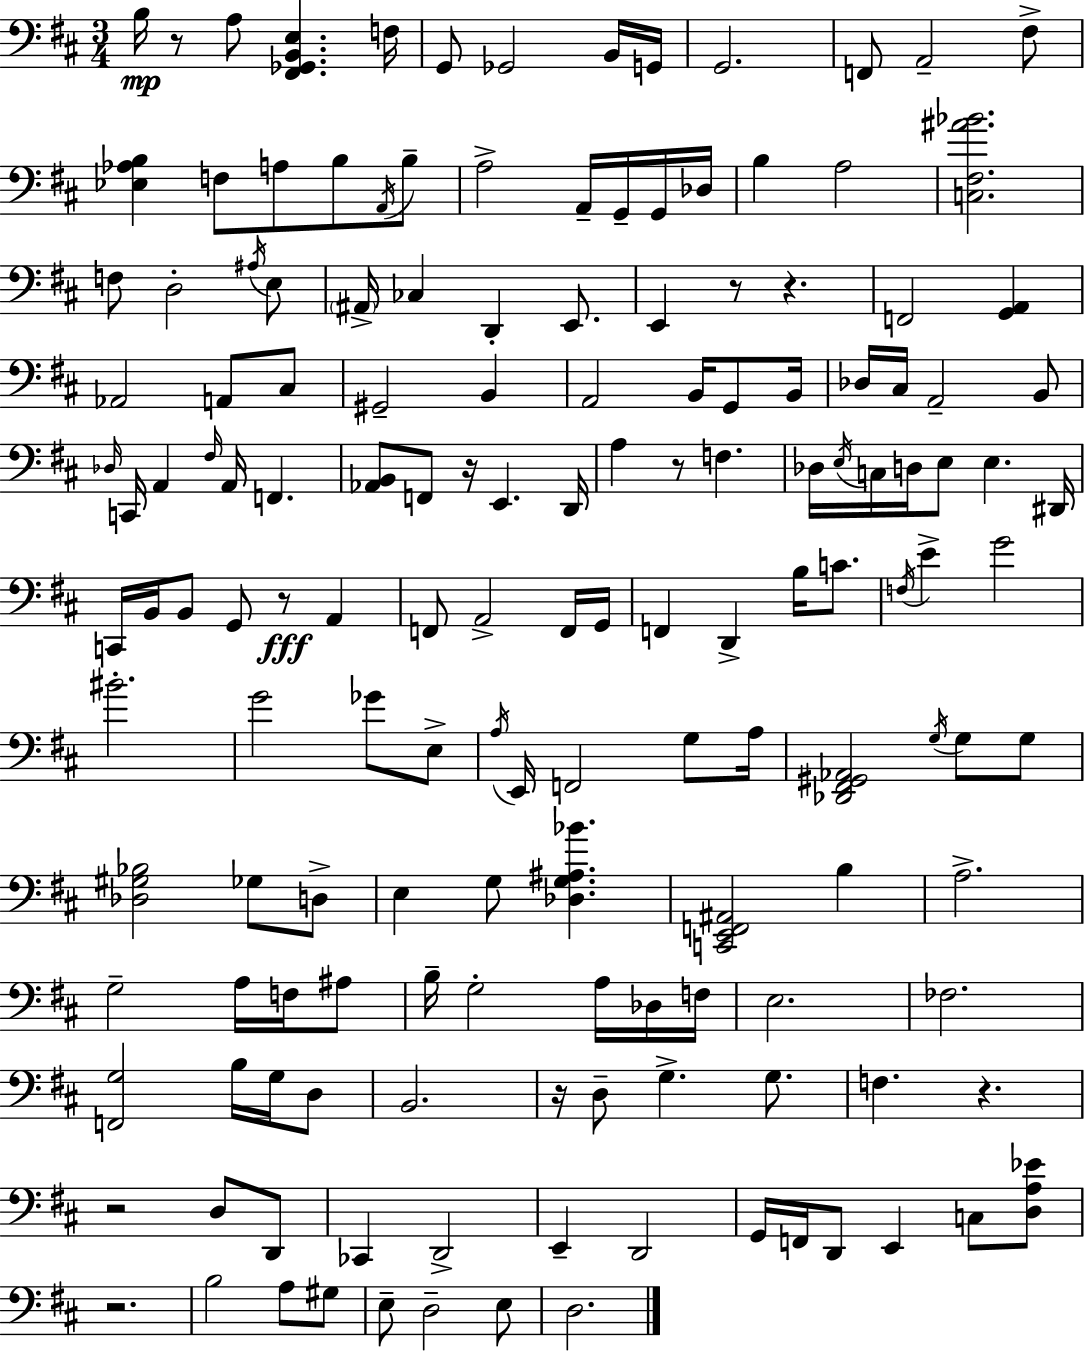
{
  \clef bass
  \numericTimeSignature
  \time 3/4
  \key d \major
  b16\mp r8 a8 <fis, ges, b, e>4. f16 | g,8 ges,2 b,16 g,16 | g,2. | f,8 a,2-- fis8-> | \break <ees aes b>4 f8 a8 b8 \acciaccatura { a,16 } b8-- | a2-> a,16-- g,16-- g,16 des16 | b4 a2 | <c fis ais' bes'>2. | \break f8 d2-. \acciaccatura { ais16 } e8 | \parenthesize ais,16-> ces4 d,4-. e,8. | e,4 r8 r4. | f,2 <g, a,>4 | \break aes,2 a,8 cis8 | gis,2-- b,4 | a,2 b,16 g,8 b,16 | des16 cis16 a,2-- b,8 | \break \grace { des16 } c,16 a,4 \grace { fis16 } a,16 f,4. | <aes, b,>8 f,8 r16 e,4. d,16 | a4 r8 f4. | des16 \acciaccatura { e16 } c16 d16 e8 e4. dis,16 | \break c,16 b,16 b,8 g,8 r8\fff a,4 | f,8 a,2-> f,16 g,16 | f,4 d,4-> b16 c'8. | \acciaccatura { f16 } e'4-> g'2 | \break bis'2.-. | g'2 ges'8 e8-> | \acciaccatura { a16 } e,16 f,2 g8 a16 | <des, fis, gis, aes,>2 \acciaccatura { g16 } g8 g8 | \break <des gis bes>2 ges8 d8-> | e4 g8 <des g ais bes'>4. | <c, e, f, ais,>2 b4 | a2.-> | \break g2-- a16 f16 ais8 | b16-- g2-. a16 des16 f16 | e2. | fes2. | \break <f, g>2 b16 g16 d8 | b,2. | r16 d8-- g4.-> g8. | f4. r4. | \break r2 d8 d,8 | ces,4 d,2-> | e,4-- d,2 | g,16 f,16 d,8 e,4 c8 <d a ees'>8 | \break r2. | b2 a8 gis8 | e8-- d2-- e8 | d2. | \break \bar "|."
}